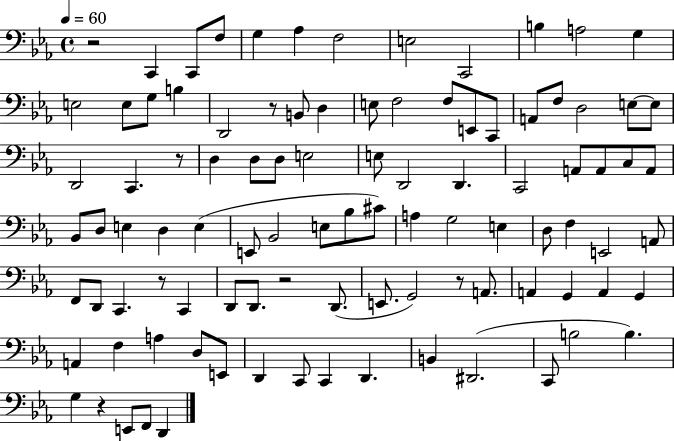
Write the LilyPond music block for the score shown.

{
  \clef bass
  \time 4/4
  \defaultTimeSignature
  \key ees \major
  \tempo 4 = 60
  r2 c,4 c,8 f8 | g4 aes4 f2 | e2 c,2 | b4 a2 g4 | \break e2 e8 g8 b4 | d,2 r8 b,8 d4 | e8 f2 f8 e,8 c,8 | a,8 f8 d2 e8~ e8 | \break d,2 c,4. r8 | d4 d8 d8 e2 | e8 d,2 d,4. | c,2 a,8 a,8 c8 a,8 | \break bes,8 d8 e4 d4 e4( | e,8 bes,2 e8 bes8 cis'8) | a4 g2 e4 | d8 f4 e,2 a,8 | \break f,8 d,8 c,4. r8 c,4 | d,8 d,8. r2 d,8.( | e,8. g,2) r8 a,8. | a,4 g,4 a,4 g,4 | \break a,4 f4 a4 d8 e,8 | d,4 c,8 c,4 d,4. | b,4 dis,2.( | c,8 b2 b4.) | \break g4 r4 e,8 f,8 d,4 | \bar "|."
}